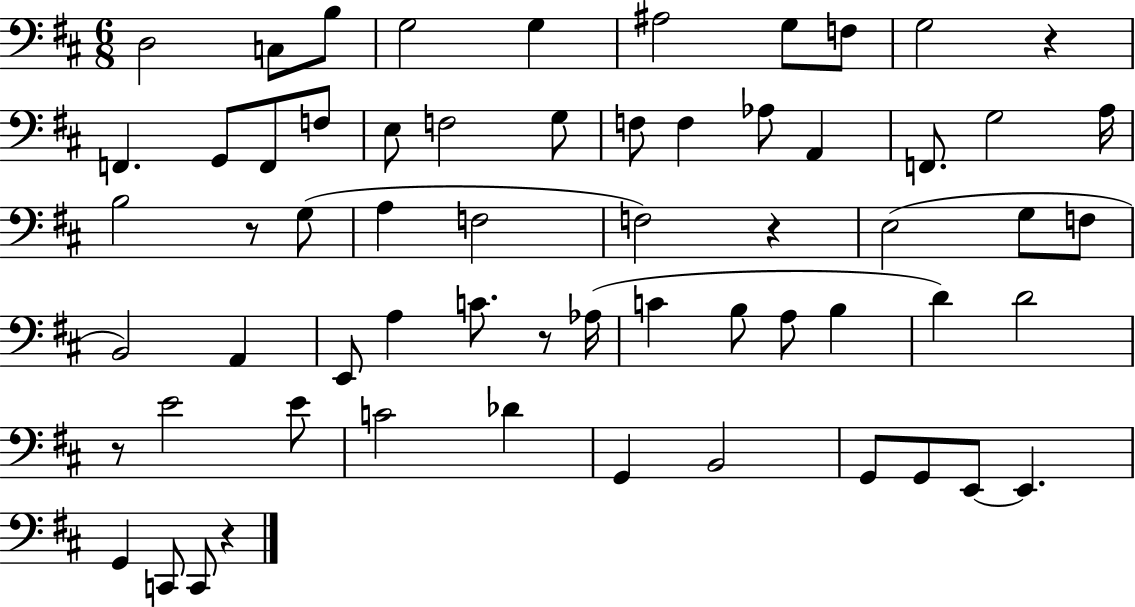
X:1
T:
M:6/8
L:1/8
K:D clef=bass
D,4 =C, B, | G,4 G,2 | ^A,4 G, =F, | G,4 z2 |
=F,,3 G,, =F,, =F, | E, =F,4 G, | =F, =F,2 _A, =A,,2 | =F,,3/2 G,4 A,/2 |
B,4 z (G, | A,2 =F,4 | =F,4) z2 | (E,4 G, =F, |
B,,4) A,,2 | E,, A,2 =C3/2 z (_A,/2 | =C2 B, A, B,2 | D2) D4 |
z E4 E | =C4 _D2 | G,,2 B,,4 | G,, G,, E,,- E,,3 |
G,,2 =C,, =C,, z2 |]